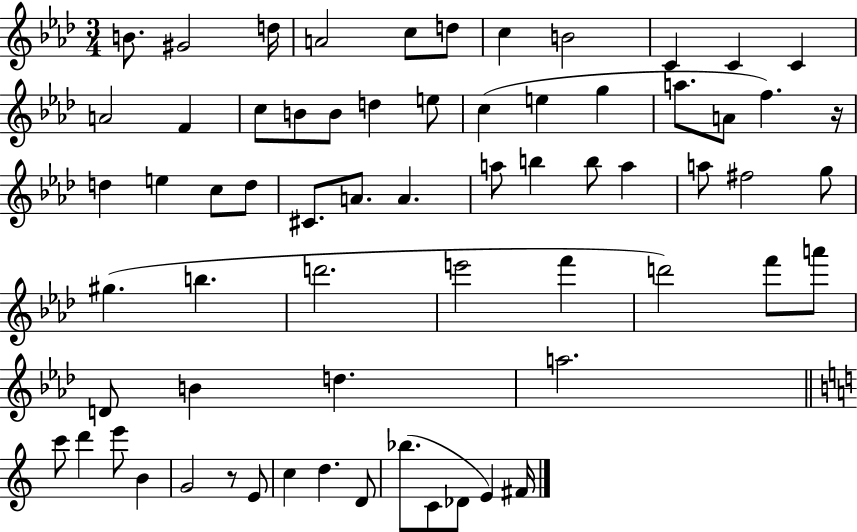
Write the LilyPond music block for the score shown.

{
  \clef treble
  \numericTimeSignature
  \time 3/4
  \key aes \major
  b'8. gis'2 d''16 | a'2 c''8 d''8 | c''4 b'2 | c'4 c'4 c'4 | \break a'2 f'4 | c''8 b'8 b'8 d''4 e''8 | c''4( e''4 g''4 | a''8. a'8 f''4.) r16 | \break d''4 e''4 c''8 d''8 | cis'8. a'8. a'4. | a''8 b''4 b''8 a''4 | a''8 fis''2 g''8 | \break gis''4.( b''4. | d'''2. | e'''2 f'''4 | d'''2) f'''8 a'''8 | \break d'8 b'4 d''4. | a''2. | \bar "||" \break \key a \minor c'''8 d'''4 e'''8 b'4 | g'2 r8 e'8 | c''4 d''4. d'8 | bes''8.( c'8 des'8 e'4) fis'16 | \break \bar "|."
}